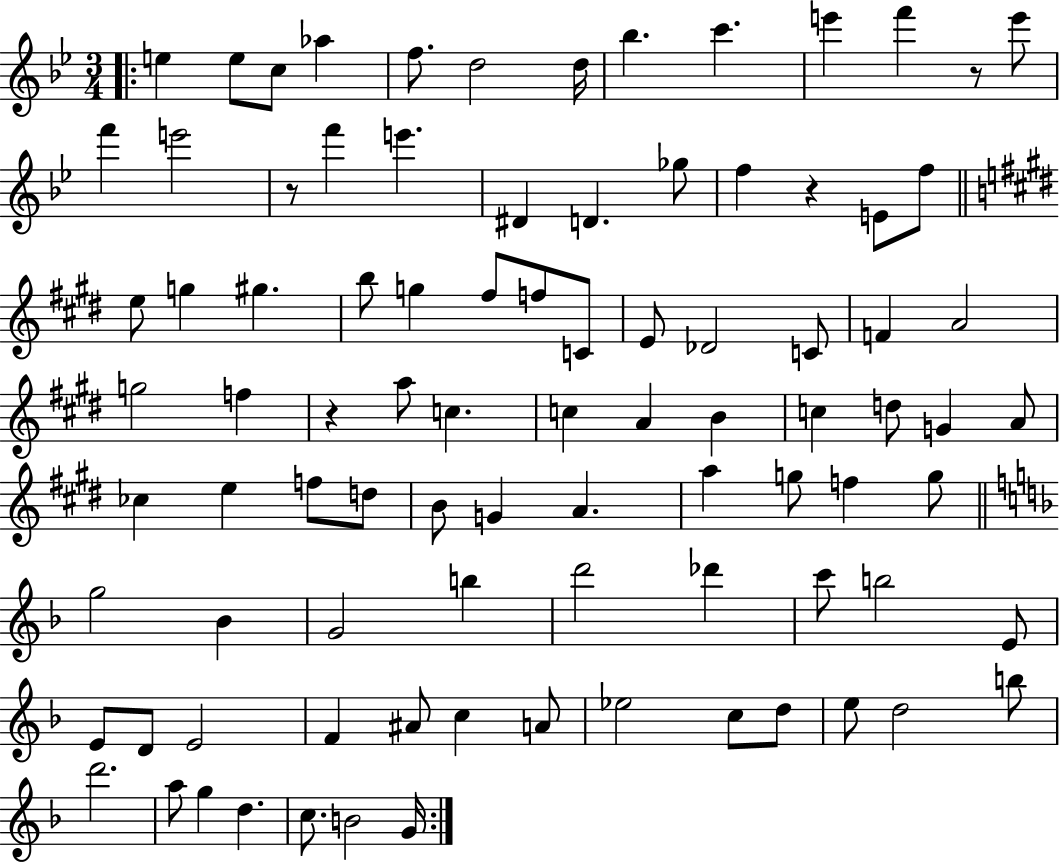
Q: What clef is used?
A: treble